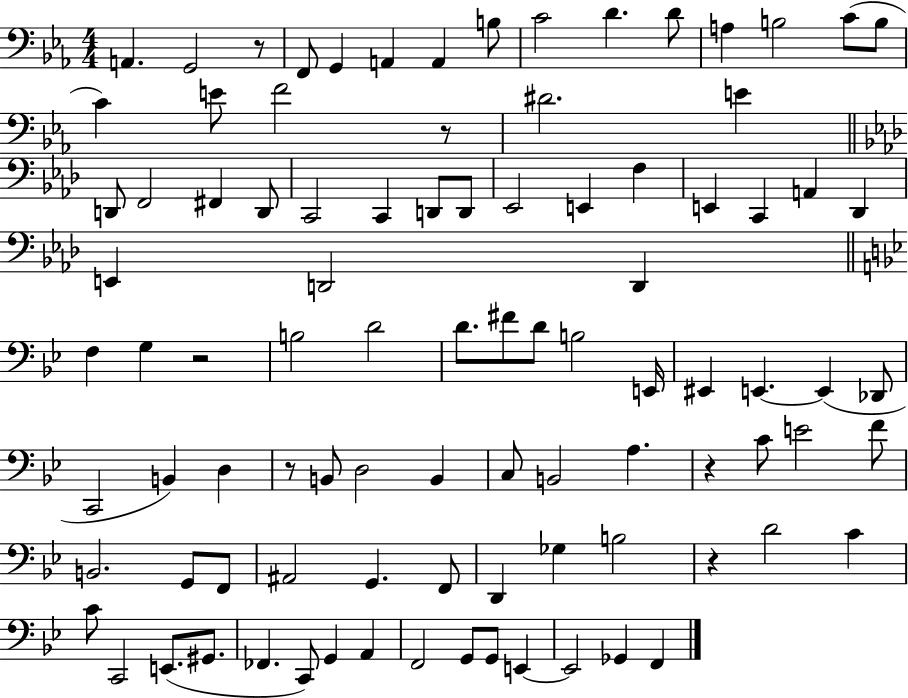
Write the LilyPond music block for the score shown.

{
  \clef bass
  \numericTimeSignature
  \time 4/4
  \key ees \major
  a,4. g,2 r8 | f,8 g,4 a,4 a,4 b8 | c'2 d'4. d'8 | a4 b2 c'8( b8 | \break c'4) e'8 f'2 r8 | dis'2. e'4 | \bar "||" \break \key aes \major d,8 f,2 fis,4 d,8 | c,2 c,4 d,8 d,8 | ees,2 e,4 f4 | e,4 c,4 a,4 des,4 | \break e,4 d,2 d,4 | \bar "||" \break \key bes \major f4 g4 r2 | b2 d'2 | d'8. fis'8 d'8 b2 e,16 | eis,4 e,4.~ e,4( des,8 | \break c,2 b,4) d4 | r8 b,8 d2 b,4 | c8 b,2 a4. | r4 c'8 e'2 f'8 | \break b,2. g,8 f,8 | ais,2 g,4. f,8 | d,4 ges4 b2 | r4 d'2 c'4 | \break c'8 c,2 e,8.( gis,8. | fes,4. c,8) g,4 a,4 | f,2 g,8 g,8 e,4~ | e,2 ges,4 f,4 | \break \bar "|."
}